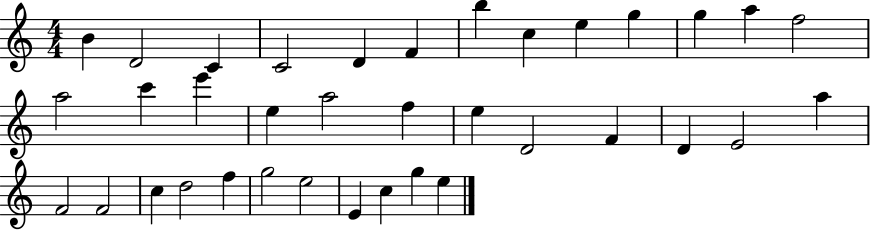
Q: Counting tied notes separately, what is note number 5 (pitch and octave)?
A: D4